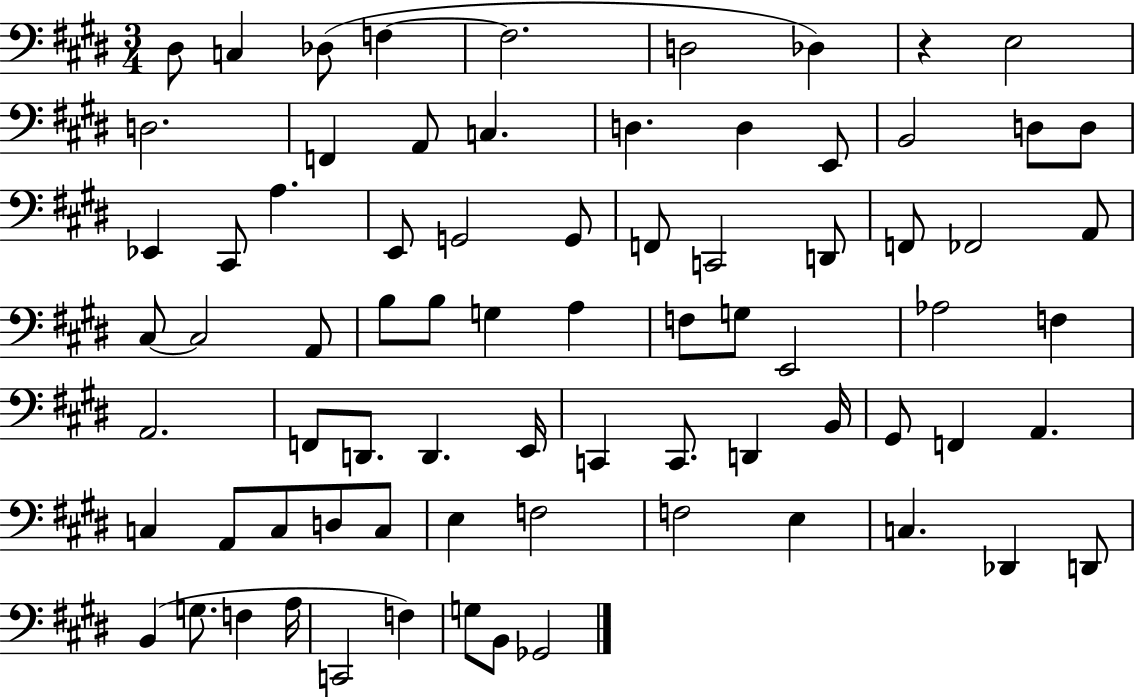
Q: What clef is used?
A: bass